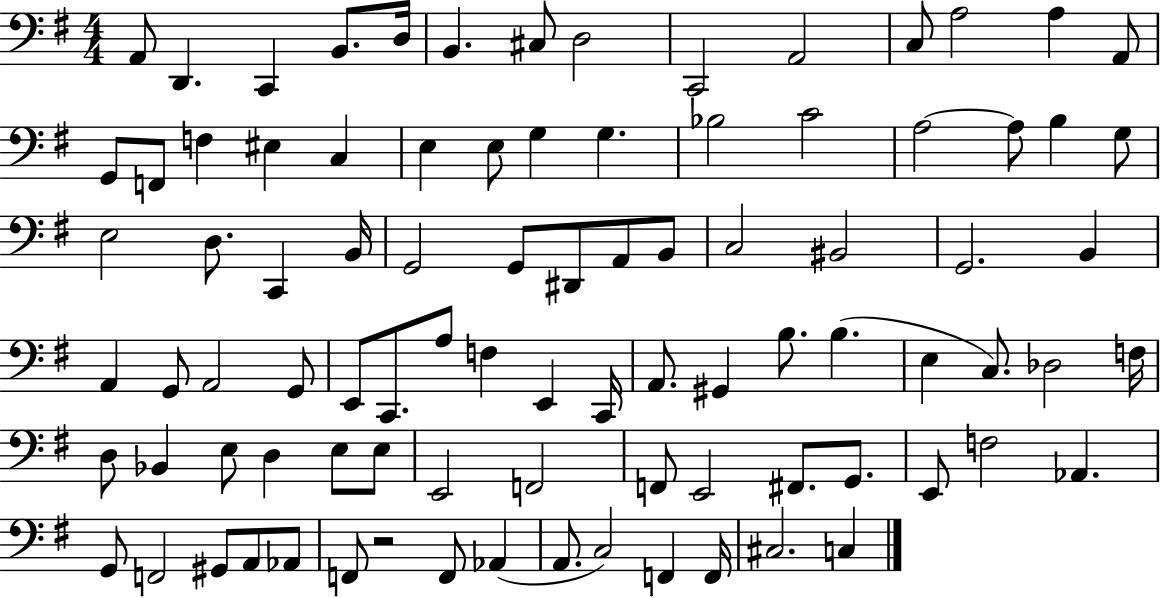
{
  \clef bass
  \numericTimeSignature
  \time 4/4
  \key g \major
  a,8 d,4. c,4 b,8. d16 | b,4. cis8 d2 | c,2 a,2 | c8 a2 a4 a,8 | \break g,8 f,8 f4 eis4 c4 | e4 e8 g4 g4. | bes2 c'2 | a2~ a8 b4 g8 | \break e2 d8. c,4 b,16 | g,2 g,8 dis,8 a,8 b,8 | c2 bis,2 | g,2. b,4 | \break a,4 g,8 a,2 g,8 | e,8 c,8. a8 f4 e,4 c,16 | a,8. gis,4 b8. b4.( | e4 c8.) des2 f16 | \break d8 bes,4 e8 d4 e8 e8 | e,2 f,2 | f,8 e,2 fis,8. g,8. | e,8 f2 aes,4. | \break g,8 f,2 gis,8 a,8 aes,8 | f,8 r2 f,8 aes,4( | a,8. c2) f,4 f,16 | cis2. c4 | \break \bar "|."
}